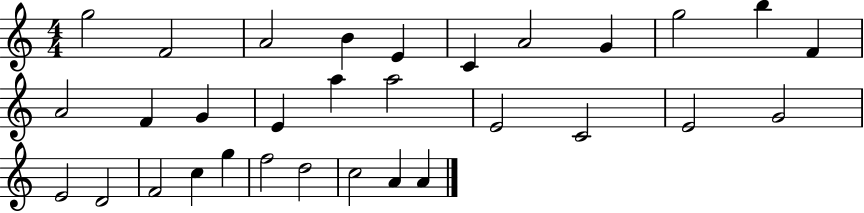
G5/h F4/h A4/h B4/q E4/q C4/q A4/h G4/q G5/h B5/q F4/q A4/h F4/q G4/q E4/q A5/q A5/h E4/h C4/h E4/h G4/h E4/h D4/h F4/h C5/q G5/q F5/h D5/h C5/h A4/q A4/q